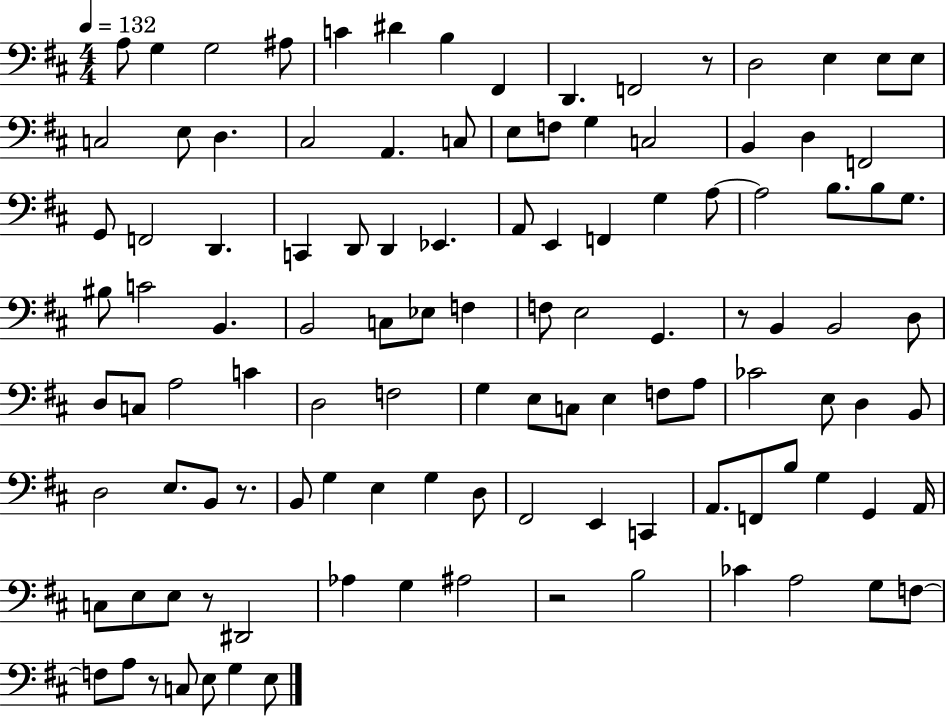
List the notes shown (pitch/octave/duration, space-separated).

A3/e G3/q G3/h A#3/e C4/q D#4/q B3/q F#2/q D2/q. F2/h R/e D3/h E3/q E3/e E3/e C3/h E3/e D3/q. C#3/h A2/q. C3/e E3/e F3/e G3/q C3/h B2/q D3/q F2/h G2/e F2/h D2/q. C2/q D2/e D2/q Eb2/q. A2/e E2/q F2/q G3/q A3/e A3/h B3/e. B3/e G3/e. B#3/e C4/h B2/q. B2/h C3/e Eb3/e F3/q F3/e E3/h G2/q. R/e B2/q B2/h D3/e D3/e C3/e A3/h C4/q D3/h F3/h G3/q E3/e C3/e E3/q F3/e A3/e Cb4/h E3/e D3/q B2/e D3/h E3/e. B2/e R/e. B2/e G3/q E3/q G3/q D3/e F#2/h E2/q C2/q A2/e. F2/e B3/e G3/q G2/q A2/s C3/e E3/e E3/e R/e D#2/h Ab3/q G3/q A#3/h R/h B3/h Cb4/q A3/h G3/e F3/e F3/e A3/e R/e C3/e E3/e G3/q E3/e